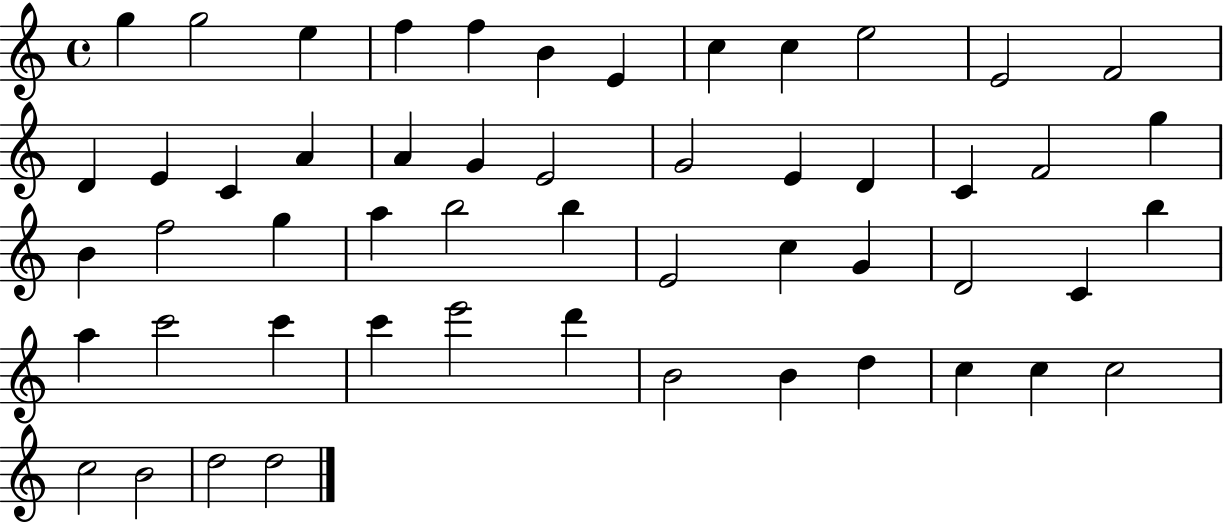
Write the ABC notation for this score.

X:1
T:
M:C
L:1/8
K:C
g2 g4 e2 | f2 f2 B2 E2 | c2 c2 e4 | E4 F4 |
D2 E2 C2 A2 | A2 G2 E4 | G4 E2 D2 | C2 F4 g2 |
B2 f4 g2 | a2 b4 b2 | E4 c2 G2 | D4 C2 b2 |
a2 c'4 c'2 | c'2 e'4 d'2 | B4 B2 d2 | c2 c2 c4 |
c4 B4 | d4 d4 |]